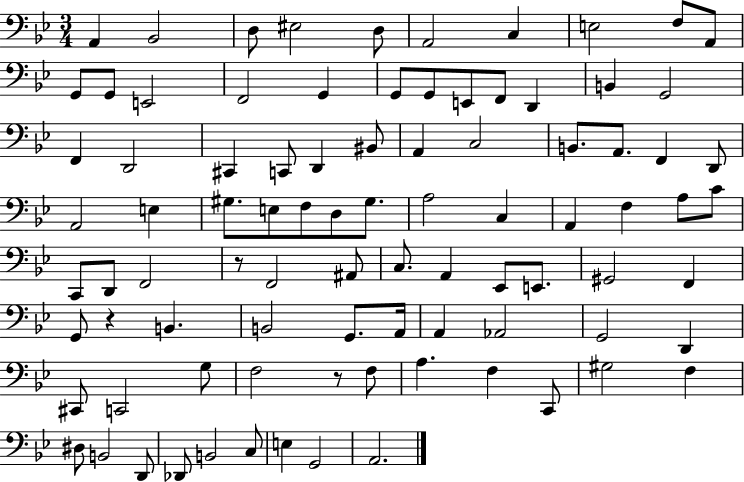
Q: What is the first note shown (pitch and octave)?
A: A2